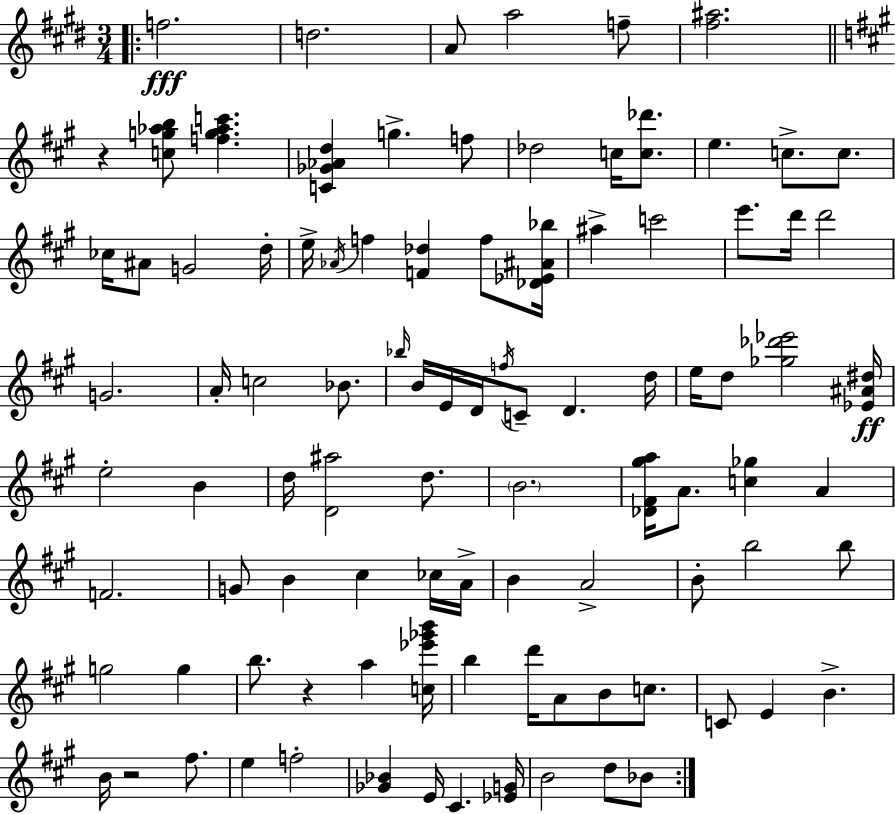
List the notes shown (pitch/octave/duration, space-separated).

F5/h. D5/h. A4/e A5/h F5/e [F#5,A#5]/h. R/q [C5,G5,Ab5,B5]/e [F5,G5,Ab5,C6]/q. [C4,Gb4,Ab4,D5]/q G5/q. F5/e Db5/h C5/s [C5,Db6]/e. E5/q. C5/e. C5/e. Cb5/s A#4/e G4/h D5/s E5/s {Ab4/s} F5/q [F4,Db5]/q F5/e [Db4,Eb4,A#4,Bb5]/s A#5/q C6/h E6/e. D6/s D6/h G4/h. A4/s C5/h Bb4/e. {Bb5/s} B4/s E4/s D4/s {F5/s} C4/e D4/q. D5/s E5/s D5/e [Gb5,Db6,Eb6]/h [Eb4,A#4,D#5]/s E5/h B4/q D5/s [D4,A#5]/h D5/e. B4/h. [Db4,F#4,G#5,A5]/s A4/e. [C5,Gb5]/q A4/q F4/h. G4/e B4/q C#5/q Cb5/s A4/s B4/q A4/h B4/e B5/h B5/e G5/h G5/q B5/e. R/q A5/q [C5,Eb6,Gb6,B6]/s B5/q D6/s A4/e B4/e C5/e. C4/e E4/q B4/q. B4/s R/h F#5/e. E5/q F5/h [Gb4,Bb4]/q E4/s C#4/q. [Eb4,G4]/s B4/h D5/e Bb4/e